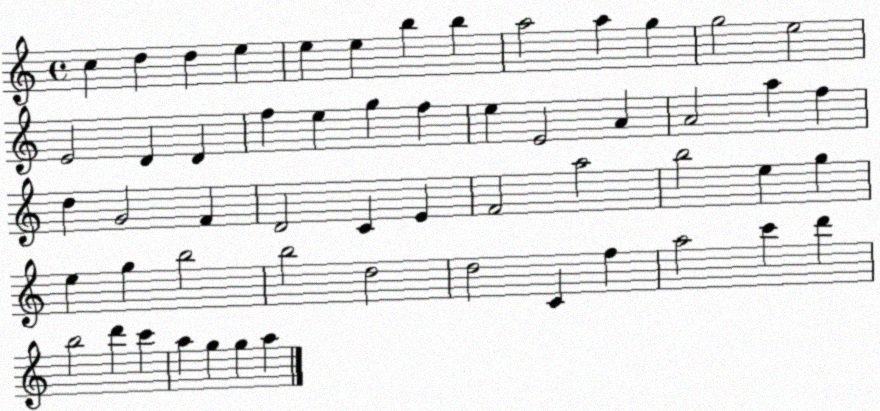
X:1
T:
M:C
L:1/8
K:C
c2 d2 d2 e2 | e2 e2 b2 b2 | a4 a2 g2 | g4 e4 |
E4 D2 D2 | f2 e2 g2 f2 | e2 E4 A2 | A4 a2 f2 |
d2 G4 F2 | D4 C2 E2 | F4 a4 | b4 e2 g2 |
e2 g2 b4 | b4 d4 | d4 C2 f2 | a4 c'2 d'2 |
b4 d'2 c'2 | a2 g2 g2 a2 |]